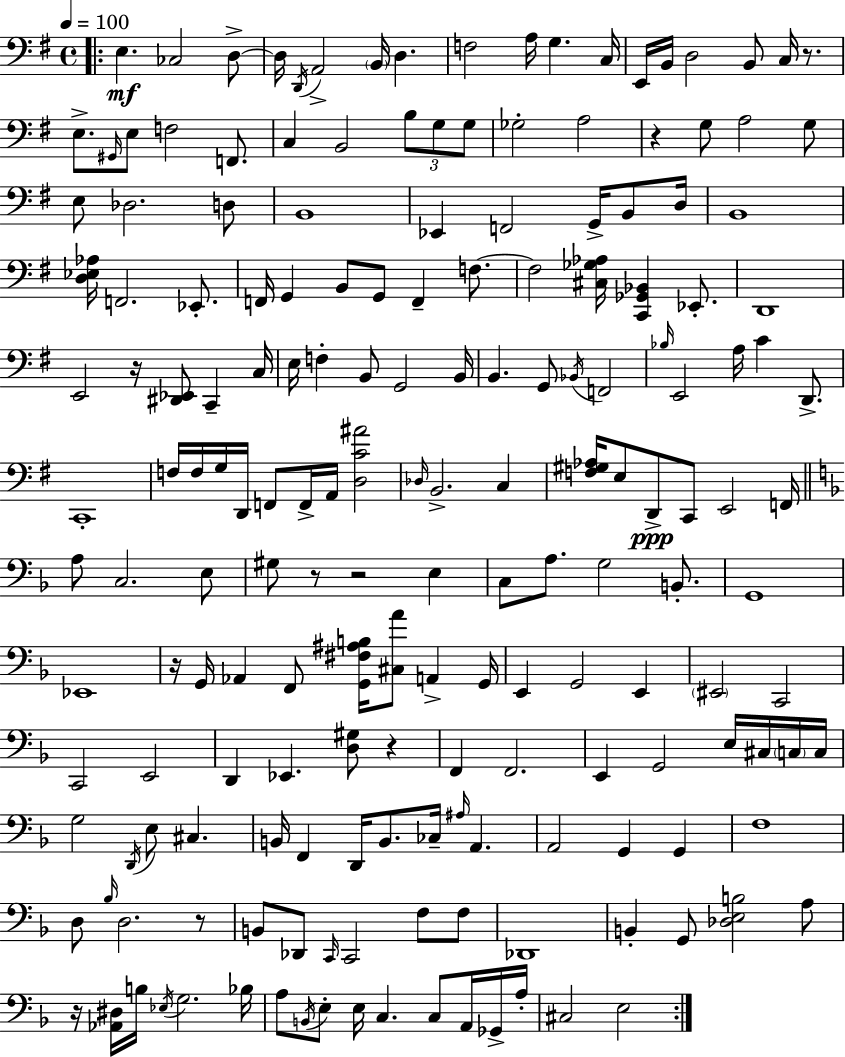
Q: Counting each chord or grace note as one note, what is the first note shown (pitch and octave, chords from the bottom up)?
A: E3